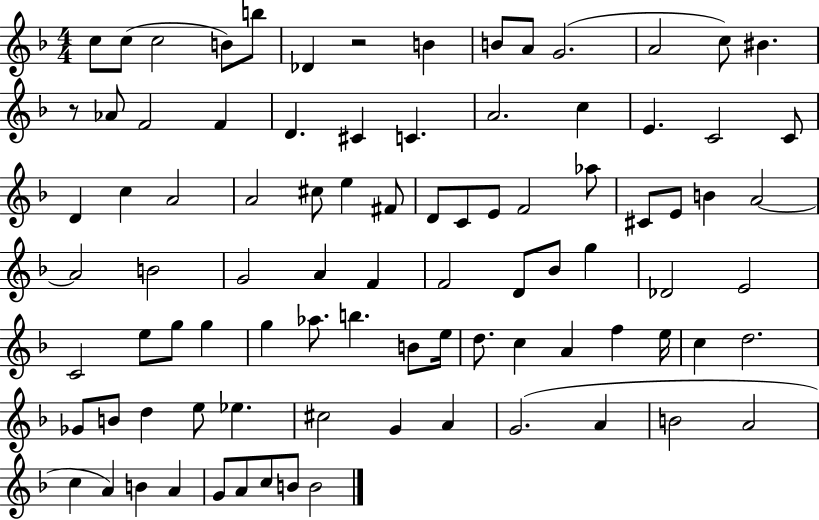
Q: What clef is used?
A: treble